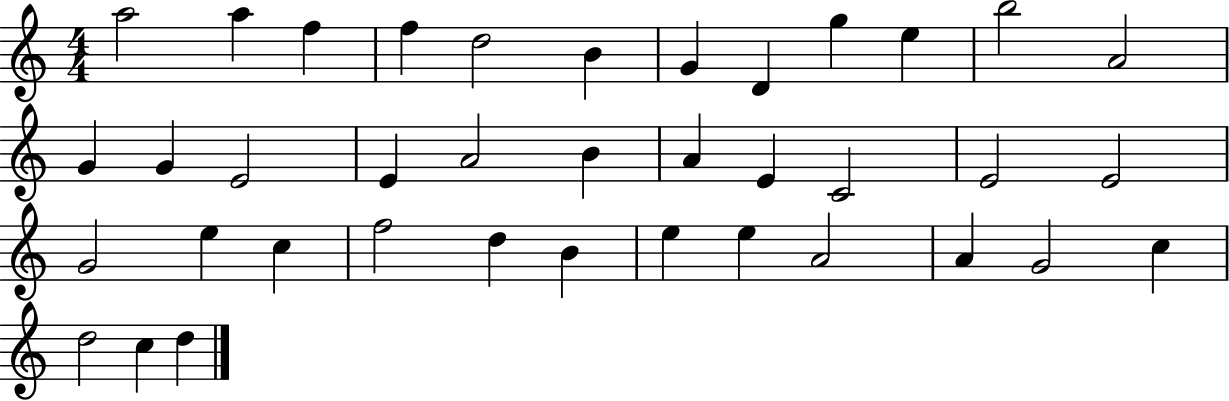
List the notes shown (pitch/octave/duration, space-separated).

A5/h A5/q F5/q F5/q D5/h B4/q G4/q D4/q G5/q E5/q B5/h A4/h G4/q G4/q E4/h E4/q A4/h B4/q A4/q E4/q C4/h E4/h E4/h G4/h E5/q C5/q F5/h D5/q B4/q E5/q E5/q A4/h A4/q G4/h C5/q D5/h C5/q D5/q